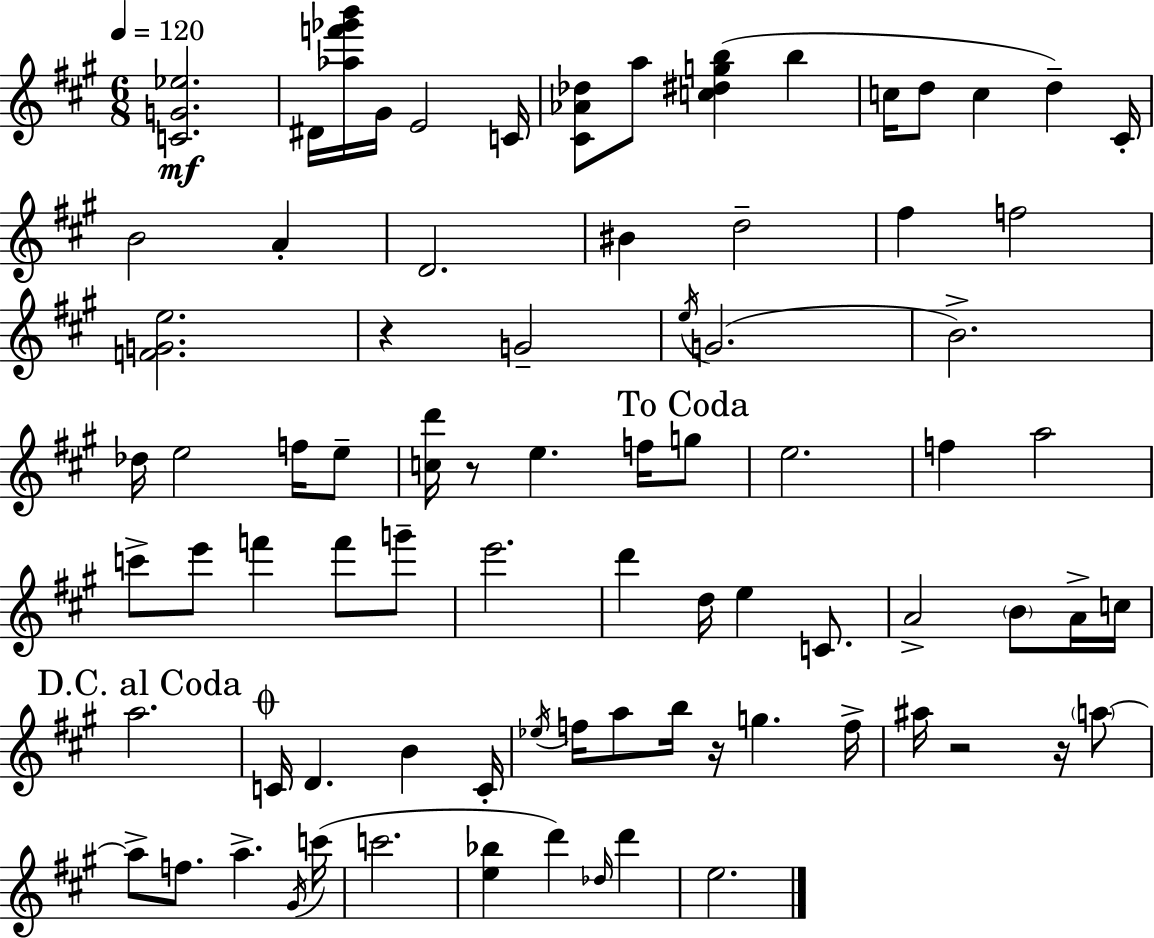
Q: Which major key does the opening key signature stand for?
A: A major